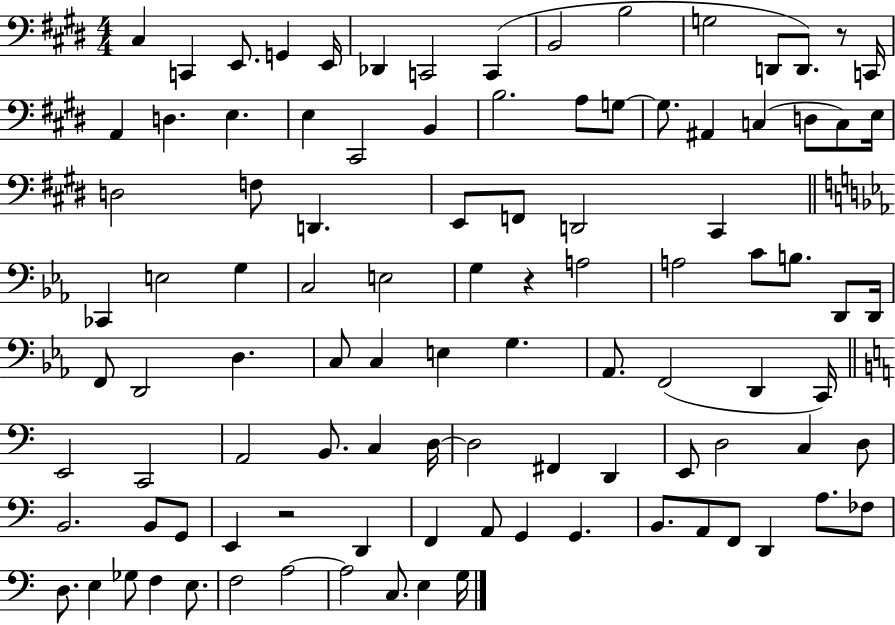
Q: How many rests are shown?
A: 3